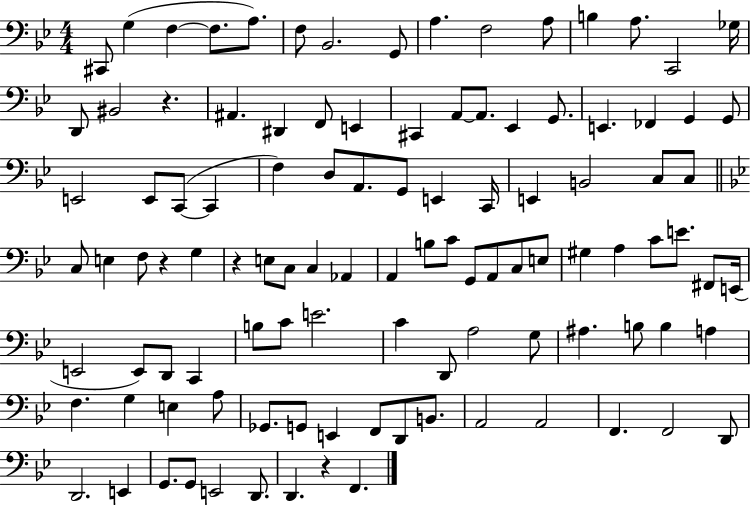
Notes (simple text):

C#2/e G3/q F3/q F3/e. A3/e. F3/e Bb2/h. G2/e A3/q. F3/h A3/e B3/q A3/e. C2/h Gb3/s D2/e B#2/h R/q. A#2/q. D#2/q F2/e E2/q C#2/q A2/e A2/e. Eb2/q G2/e. E2/q. Fb2/q G2/q G2/e E2/h E2/e C2/e C2/q F3/q D3/e A2/e. G2/e E2/q C2/s E2/q B2/h C3/e C3/e C3/e E3/q F3/e R/q G3/q R/q E3/e C3/e C3/q Ab2/q A2/q B3/e C4/e G2/e A2/e C3/e E3/e G#3/q A3/q C4/e E4/e. F#2/e E2/s E2/h E2/e D2/e C2/q B3/e C4/e E4/h. C4/q D2/e A3/h G3/e A#3/q. B3/e B3/q A3/q F3/q. G3/q E3/q A3/e Gb2/e. G2/e E2/q F2/e D2/e B2/e. A2/h A2/h F2/q. F2/h D2/e D2/h. E2/q G2/e. G2/e E2/h D2/e. D2/q. R/q F2/q.